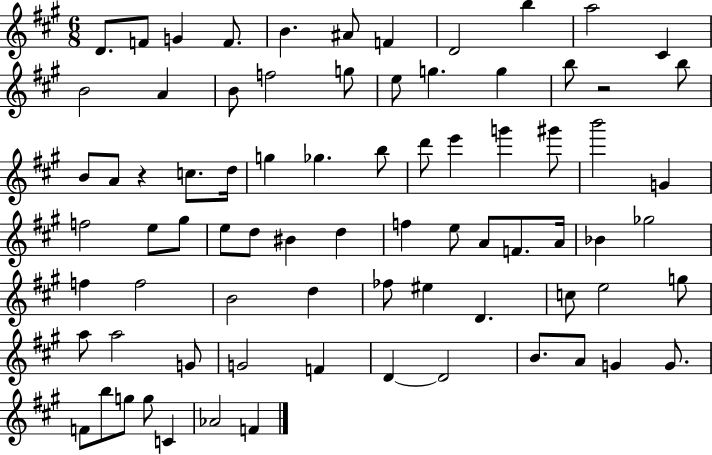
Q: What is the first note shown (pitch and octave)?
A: D4